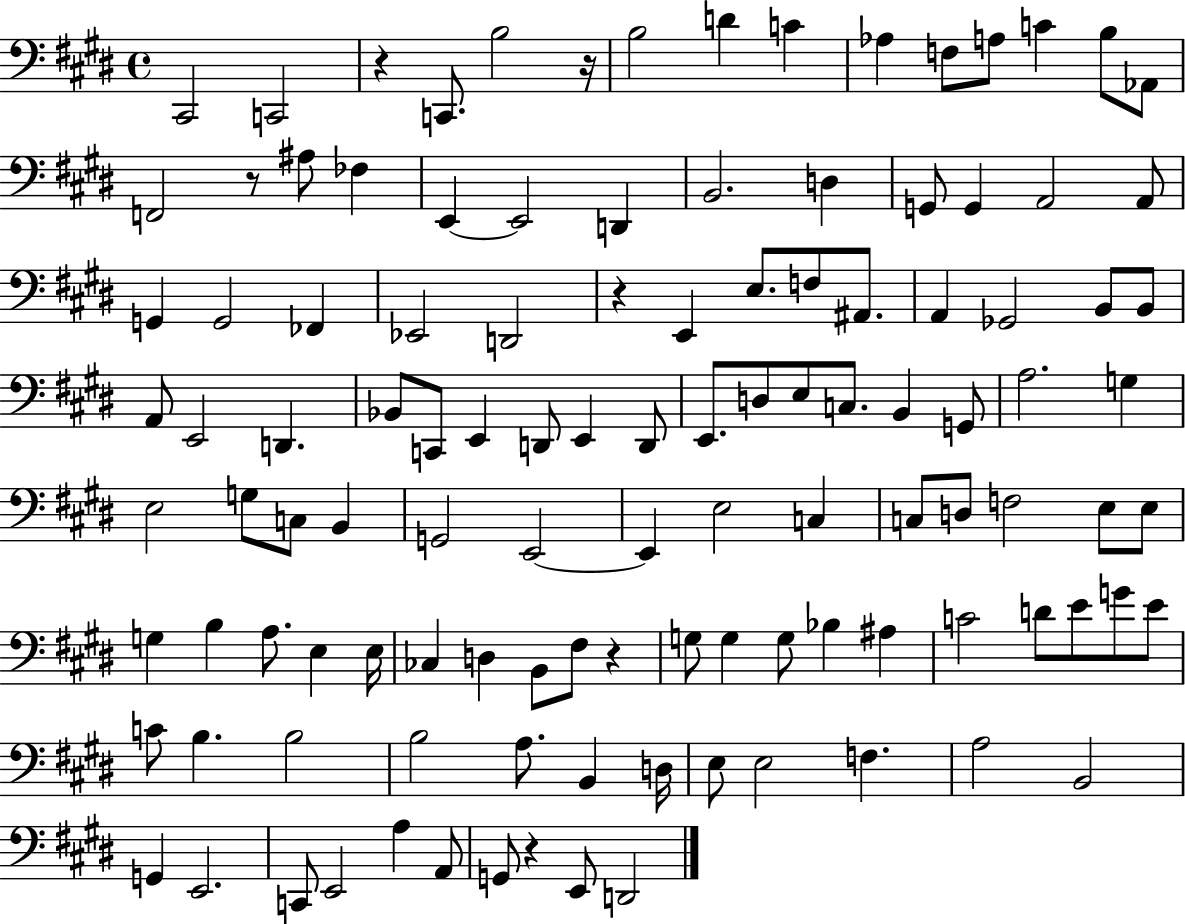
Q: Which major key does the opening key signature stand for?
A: E major